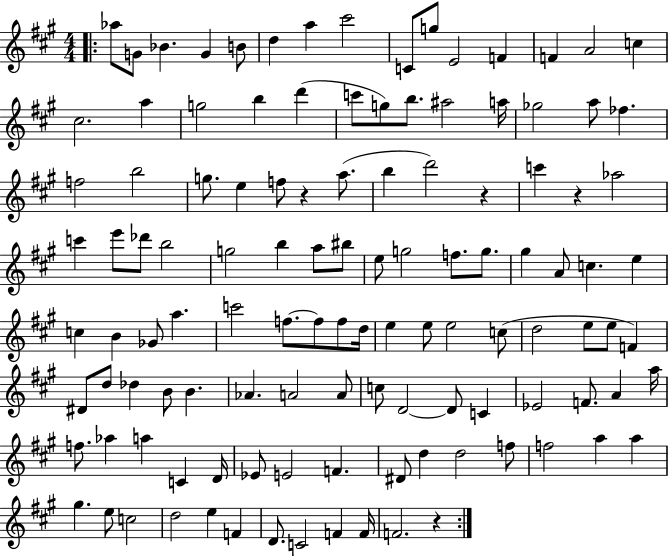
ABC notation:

X:1
T:
M:4/4
L:1/8
K:A
|: _a =G _B3 =G2 =B | d2 a2 c'4 | =C =g E4 =F2 | =F2 A4 =c2 |
c6 a2 | =g4 b2 (d'2 | =c' =g) b3/2 ^a4 =a/2 | _g4 a _f3 |
=f4 b4 | =g3/2 e2 =f z2 (a3/2 | b2 d'4) z2 | =c'2 z2 _a4 |
=c'2 e' _d' b4 | =g4 b2 a ^b | e =g4 =f3/2 =g3/2 | g2 A =c3 e2 |
=c2 B2 _G a3 | =c'4 =f3/2- =f =f d/2 | e2 e e4 (=c | d4 e e =F2) |
^D =d _d2 B B3 | _A3 =A4 =A | =c D4- D =C2 | _E4 =F3/2 A2 a/2 |
=f3/2 _a2 =a2 =C2 D/2 | _E =E4 =F3 | ^D =d2 =d4 =f | =f4 a2 a2 |
g3 e =c4 | d4 e2 =F2 | D3/2 =C4 =F2 =F/2 | =F6 z2 :|